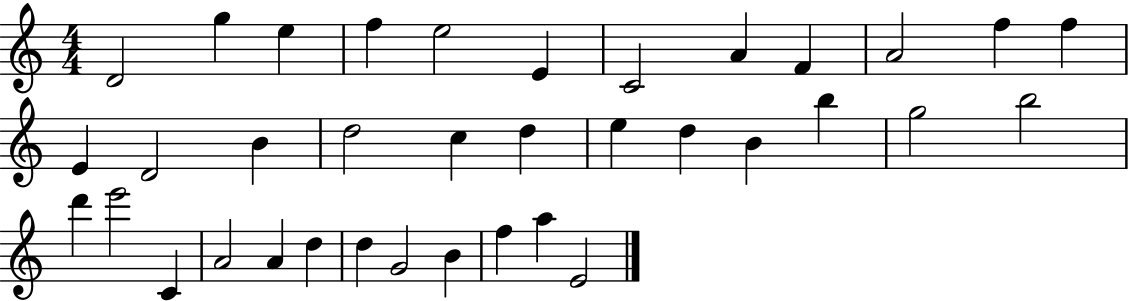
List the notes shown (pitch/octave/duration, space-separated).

D4/h G5/q E5/q F5/q E5/h E4/q C4/h A4/q F4/q A4/h F5/q F5/q E4/q D4/h B4/q D5/h C5/q D5/q E5/q D5/q B4/q B5/q G5/h B5/h D6/q E6/h C4/q A4/h A4/q D5/q D5/q G4/h B4/q F5/q A5/q E4/h